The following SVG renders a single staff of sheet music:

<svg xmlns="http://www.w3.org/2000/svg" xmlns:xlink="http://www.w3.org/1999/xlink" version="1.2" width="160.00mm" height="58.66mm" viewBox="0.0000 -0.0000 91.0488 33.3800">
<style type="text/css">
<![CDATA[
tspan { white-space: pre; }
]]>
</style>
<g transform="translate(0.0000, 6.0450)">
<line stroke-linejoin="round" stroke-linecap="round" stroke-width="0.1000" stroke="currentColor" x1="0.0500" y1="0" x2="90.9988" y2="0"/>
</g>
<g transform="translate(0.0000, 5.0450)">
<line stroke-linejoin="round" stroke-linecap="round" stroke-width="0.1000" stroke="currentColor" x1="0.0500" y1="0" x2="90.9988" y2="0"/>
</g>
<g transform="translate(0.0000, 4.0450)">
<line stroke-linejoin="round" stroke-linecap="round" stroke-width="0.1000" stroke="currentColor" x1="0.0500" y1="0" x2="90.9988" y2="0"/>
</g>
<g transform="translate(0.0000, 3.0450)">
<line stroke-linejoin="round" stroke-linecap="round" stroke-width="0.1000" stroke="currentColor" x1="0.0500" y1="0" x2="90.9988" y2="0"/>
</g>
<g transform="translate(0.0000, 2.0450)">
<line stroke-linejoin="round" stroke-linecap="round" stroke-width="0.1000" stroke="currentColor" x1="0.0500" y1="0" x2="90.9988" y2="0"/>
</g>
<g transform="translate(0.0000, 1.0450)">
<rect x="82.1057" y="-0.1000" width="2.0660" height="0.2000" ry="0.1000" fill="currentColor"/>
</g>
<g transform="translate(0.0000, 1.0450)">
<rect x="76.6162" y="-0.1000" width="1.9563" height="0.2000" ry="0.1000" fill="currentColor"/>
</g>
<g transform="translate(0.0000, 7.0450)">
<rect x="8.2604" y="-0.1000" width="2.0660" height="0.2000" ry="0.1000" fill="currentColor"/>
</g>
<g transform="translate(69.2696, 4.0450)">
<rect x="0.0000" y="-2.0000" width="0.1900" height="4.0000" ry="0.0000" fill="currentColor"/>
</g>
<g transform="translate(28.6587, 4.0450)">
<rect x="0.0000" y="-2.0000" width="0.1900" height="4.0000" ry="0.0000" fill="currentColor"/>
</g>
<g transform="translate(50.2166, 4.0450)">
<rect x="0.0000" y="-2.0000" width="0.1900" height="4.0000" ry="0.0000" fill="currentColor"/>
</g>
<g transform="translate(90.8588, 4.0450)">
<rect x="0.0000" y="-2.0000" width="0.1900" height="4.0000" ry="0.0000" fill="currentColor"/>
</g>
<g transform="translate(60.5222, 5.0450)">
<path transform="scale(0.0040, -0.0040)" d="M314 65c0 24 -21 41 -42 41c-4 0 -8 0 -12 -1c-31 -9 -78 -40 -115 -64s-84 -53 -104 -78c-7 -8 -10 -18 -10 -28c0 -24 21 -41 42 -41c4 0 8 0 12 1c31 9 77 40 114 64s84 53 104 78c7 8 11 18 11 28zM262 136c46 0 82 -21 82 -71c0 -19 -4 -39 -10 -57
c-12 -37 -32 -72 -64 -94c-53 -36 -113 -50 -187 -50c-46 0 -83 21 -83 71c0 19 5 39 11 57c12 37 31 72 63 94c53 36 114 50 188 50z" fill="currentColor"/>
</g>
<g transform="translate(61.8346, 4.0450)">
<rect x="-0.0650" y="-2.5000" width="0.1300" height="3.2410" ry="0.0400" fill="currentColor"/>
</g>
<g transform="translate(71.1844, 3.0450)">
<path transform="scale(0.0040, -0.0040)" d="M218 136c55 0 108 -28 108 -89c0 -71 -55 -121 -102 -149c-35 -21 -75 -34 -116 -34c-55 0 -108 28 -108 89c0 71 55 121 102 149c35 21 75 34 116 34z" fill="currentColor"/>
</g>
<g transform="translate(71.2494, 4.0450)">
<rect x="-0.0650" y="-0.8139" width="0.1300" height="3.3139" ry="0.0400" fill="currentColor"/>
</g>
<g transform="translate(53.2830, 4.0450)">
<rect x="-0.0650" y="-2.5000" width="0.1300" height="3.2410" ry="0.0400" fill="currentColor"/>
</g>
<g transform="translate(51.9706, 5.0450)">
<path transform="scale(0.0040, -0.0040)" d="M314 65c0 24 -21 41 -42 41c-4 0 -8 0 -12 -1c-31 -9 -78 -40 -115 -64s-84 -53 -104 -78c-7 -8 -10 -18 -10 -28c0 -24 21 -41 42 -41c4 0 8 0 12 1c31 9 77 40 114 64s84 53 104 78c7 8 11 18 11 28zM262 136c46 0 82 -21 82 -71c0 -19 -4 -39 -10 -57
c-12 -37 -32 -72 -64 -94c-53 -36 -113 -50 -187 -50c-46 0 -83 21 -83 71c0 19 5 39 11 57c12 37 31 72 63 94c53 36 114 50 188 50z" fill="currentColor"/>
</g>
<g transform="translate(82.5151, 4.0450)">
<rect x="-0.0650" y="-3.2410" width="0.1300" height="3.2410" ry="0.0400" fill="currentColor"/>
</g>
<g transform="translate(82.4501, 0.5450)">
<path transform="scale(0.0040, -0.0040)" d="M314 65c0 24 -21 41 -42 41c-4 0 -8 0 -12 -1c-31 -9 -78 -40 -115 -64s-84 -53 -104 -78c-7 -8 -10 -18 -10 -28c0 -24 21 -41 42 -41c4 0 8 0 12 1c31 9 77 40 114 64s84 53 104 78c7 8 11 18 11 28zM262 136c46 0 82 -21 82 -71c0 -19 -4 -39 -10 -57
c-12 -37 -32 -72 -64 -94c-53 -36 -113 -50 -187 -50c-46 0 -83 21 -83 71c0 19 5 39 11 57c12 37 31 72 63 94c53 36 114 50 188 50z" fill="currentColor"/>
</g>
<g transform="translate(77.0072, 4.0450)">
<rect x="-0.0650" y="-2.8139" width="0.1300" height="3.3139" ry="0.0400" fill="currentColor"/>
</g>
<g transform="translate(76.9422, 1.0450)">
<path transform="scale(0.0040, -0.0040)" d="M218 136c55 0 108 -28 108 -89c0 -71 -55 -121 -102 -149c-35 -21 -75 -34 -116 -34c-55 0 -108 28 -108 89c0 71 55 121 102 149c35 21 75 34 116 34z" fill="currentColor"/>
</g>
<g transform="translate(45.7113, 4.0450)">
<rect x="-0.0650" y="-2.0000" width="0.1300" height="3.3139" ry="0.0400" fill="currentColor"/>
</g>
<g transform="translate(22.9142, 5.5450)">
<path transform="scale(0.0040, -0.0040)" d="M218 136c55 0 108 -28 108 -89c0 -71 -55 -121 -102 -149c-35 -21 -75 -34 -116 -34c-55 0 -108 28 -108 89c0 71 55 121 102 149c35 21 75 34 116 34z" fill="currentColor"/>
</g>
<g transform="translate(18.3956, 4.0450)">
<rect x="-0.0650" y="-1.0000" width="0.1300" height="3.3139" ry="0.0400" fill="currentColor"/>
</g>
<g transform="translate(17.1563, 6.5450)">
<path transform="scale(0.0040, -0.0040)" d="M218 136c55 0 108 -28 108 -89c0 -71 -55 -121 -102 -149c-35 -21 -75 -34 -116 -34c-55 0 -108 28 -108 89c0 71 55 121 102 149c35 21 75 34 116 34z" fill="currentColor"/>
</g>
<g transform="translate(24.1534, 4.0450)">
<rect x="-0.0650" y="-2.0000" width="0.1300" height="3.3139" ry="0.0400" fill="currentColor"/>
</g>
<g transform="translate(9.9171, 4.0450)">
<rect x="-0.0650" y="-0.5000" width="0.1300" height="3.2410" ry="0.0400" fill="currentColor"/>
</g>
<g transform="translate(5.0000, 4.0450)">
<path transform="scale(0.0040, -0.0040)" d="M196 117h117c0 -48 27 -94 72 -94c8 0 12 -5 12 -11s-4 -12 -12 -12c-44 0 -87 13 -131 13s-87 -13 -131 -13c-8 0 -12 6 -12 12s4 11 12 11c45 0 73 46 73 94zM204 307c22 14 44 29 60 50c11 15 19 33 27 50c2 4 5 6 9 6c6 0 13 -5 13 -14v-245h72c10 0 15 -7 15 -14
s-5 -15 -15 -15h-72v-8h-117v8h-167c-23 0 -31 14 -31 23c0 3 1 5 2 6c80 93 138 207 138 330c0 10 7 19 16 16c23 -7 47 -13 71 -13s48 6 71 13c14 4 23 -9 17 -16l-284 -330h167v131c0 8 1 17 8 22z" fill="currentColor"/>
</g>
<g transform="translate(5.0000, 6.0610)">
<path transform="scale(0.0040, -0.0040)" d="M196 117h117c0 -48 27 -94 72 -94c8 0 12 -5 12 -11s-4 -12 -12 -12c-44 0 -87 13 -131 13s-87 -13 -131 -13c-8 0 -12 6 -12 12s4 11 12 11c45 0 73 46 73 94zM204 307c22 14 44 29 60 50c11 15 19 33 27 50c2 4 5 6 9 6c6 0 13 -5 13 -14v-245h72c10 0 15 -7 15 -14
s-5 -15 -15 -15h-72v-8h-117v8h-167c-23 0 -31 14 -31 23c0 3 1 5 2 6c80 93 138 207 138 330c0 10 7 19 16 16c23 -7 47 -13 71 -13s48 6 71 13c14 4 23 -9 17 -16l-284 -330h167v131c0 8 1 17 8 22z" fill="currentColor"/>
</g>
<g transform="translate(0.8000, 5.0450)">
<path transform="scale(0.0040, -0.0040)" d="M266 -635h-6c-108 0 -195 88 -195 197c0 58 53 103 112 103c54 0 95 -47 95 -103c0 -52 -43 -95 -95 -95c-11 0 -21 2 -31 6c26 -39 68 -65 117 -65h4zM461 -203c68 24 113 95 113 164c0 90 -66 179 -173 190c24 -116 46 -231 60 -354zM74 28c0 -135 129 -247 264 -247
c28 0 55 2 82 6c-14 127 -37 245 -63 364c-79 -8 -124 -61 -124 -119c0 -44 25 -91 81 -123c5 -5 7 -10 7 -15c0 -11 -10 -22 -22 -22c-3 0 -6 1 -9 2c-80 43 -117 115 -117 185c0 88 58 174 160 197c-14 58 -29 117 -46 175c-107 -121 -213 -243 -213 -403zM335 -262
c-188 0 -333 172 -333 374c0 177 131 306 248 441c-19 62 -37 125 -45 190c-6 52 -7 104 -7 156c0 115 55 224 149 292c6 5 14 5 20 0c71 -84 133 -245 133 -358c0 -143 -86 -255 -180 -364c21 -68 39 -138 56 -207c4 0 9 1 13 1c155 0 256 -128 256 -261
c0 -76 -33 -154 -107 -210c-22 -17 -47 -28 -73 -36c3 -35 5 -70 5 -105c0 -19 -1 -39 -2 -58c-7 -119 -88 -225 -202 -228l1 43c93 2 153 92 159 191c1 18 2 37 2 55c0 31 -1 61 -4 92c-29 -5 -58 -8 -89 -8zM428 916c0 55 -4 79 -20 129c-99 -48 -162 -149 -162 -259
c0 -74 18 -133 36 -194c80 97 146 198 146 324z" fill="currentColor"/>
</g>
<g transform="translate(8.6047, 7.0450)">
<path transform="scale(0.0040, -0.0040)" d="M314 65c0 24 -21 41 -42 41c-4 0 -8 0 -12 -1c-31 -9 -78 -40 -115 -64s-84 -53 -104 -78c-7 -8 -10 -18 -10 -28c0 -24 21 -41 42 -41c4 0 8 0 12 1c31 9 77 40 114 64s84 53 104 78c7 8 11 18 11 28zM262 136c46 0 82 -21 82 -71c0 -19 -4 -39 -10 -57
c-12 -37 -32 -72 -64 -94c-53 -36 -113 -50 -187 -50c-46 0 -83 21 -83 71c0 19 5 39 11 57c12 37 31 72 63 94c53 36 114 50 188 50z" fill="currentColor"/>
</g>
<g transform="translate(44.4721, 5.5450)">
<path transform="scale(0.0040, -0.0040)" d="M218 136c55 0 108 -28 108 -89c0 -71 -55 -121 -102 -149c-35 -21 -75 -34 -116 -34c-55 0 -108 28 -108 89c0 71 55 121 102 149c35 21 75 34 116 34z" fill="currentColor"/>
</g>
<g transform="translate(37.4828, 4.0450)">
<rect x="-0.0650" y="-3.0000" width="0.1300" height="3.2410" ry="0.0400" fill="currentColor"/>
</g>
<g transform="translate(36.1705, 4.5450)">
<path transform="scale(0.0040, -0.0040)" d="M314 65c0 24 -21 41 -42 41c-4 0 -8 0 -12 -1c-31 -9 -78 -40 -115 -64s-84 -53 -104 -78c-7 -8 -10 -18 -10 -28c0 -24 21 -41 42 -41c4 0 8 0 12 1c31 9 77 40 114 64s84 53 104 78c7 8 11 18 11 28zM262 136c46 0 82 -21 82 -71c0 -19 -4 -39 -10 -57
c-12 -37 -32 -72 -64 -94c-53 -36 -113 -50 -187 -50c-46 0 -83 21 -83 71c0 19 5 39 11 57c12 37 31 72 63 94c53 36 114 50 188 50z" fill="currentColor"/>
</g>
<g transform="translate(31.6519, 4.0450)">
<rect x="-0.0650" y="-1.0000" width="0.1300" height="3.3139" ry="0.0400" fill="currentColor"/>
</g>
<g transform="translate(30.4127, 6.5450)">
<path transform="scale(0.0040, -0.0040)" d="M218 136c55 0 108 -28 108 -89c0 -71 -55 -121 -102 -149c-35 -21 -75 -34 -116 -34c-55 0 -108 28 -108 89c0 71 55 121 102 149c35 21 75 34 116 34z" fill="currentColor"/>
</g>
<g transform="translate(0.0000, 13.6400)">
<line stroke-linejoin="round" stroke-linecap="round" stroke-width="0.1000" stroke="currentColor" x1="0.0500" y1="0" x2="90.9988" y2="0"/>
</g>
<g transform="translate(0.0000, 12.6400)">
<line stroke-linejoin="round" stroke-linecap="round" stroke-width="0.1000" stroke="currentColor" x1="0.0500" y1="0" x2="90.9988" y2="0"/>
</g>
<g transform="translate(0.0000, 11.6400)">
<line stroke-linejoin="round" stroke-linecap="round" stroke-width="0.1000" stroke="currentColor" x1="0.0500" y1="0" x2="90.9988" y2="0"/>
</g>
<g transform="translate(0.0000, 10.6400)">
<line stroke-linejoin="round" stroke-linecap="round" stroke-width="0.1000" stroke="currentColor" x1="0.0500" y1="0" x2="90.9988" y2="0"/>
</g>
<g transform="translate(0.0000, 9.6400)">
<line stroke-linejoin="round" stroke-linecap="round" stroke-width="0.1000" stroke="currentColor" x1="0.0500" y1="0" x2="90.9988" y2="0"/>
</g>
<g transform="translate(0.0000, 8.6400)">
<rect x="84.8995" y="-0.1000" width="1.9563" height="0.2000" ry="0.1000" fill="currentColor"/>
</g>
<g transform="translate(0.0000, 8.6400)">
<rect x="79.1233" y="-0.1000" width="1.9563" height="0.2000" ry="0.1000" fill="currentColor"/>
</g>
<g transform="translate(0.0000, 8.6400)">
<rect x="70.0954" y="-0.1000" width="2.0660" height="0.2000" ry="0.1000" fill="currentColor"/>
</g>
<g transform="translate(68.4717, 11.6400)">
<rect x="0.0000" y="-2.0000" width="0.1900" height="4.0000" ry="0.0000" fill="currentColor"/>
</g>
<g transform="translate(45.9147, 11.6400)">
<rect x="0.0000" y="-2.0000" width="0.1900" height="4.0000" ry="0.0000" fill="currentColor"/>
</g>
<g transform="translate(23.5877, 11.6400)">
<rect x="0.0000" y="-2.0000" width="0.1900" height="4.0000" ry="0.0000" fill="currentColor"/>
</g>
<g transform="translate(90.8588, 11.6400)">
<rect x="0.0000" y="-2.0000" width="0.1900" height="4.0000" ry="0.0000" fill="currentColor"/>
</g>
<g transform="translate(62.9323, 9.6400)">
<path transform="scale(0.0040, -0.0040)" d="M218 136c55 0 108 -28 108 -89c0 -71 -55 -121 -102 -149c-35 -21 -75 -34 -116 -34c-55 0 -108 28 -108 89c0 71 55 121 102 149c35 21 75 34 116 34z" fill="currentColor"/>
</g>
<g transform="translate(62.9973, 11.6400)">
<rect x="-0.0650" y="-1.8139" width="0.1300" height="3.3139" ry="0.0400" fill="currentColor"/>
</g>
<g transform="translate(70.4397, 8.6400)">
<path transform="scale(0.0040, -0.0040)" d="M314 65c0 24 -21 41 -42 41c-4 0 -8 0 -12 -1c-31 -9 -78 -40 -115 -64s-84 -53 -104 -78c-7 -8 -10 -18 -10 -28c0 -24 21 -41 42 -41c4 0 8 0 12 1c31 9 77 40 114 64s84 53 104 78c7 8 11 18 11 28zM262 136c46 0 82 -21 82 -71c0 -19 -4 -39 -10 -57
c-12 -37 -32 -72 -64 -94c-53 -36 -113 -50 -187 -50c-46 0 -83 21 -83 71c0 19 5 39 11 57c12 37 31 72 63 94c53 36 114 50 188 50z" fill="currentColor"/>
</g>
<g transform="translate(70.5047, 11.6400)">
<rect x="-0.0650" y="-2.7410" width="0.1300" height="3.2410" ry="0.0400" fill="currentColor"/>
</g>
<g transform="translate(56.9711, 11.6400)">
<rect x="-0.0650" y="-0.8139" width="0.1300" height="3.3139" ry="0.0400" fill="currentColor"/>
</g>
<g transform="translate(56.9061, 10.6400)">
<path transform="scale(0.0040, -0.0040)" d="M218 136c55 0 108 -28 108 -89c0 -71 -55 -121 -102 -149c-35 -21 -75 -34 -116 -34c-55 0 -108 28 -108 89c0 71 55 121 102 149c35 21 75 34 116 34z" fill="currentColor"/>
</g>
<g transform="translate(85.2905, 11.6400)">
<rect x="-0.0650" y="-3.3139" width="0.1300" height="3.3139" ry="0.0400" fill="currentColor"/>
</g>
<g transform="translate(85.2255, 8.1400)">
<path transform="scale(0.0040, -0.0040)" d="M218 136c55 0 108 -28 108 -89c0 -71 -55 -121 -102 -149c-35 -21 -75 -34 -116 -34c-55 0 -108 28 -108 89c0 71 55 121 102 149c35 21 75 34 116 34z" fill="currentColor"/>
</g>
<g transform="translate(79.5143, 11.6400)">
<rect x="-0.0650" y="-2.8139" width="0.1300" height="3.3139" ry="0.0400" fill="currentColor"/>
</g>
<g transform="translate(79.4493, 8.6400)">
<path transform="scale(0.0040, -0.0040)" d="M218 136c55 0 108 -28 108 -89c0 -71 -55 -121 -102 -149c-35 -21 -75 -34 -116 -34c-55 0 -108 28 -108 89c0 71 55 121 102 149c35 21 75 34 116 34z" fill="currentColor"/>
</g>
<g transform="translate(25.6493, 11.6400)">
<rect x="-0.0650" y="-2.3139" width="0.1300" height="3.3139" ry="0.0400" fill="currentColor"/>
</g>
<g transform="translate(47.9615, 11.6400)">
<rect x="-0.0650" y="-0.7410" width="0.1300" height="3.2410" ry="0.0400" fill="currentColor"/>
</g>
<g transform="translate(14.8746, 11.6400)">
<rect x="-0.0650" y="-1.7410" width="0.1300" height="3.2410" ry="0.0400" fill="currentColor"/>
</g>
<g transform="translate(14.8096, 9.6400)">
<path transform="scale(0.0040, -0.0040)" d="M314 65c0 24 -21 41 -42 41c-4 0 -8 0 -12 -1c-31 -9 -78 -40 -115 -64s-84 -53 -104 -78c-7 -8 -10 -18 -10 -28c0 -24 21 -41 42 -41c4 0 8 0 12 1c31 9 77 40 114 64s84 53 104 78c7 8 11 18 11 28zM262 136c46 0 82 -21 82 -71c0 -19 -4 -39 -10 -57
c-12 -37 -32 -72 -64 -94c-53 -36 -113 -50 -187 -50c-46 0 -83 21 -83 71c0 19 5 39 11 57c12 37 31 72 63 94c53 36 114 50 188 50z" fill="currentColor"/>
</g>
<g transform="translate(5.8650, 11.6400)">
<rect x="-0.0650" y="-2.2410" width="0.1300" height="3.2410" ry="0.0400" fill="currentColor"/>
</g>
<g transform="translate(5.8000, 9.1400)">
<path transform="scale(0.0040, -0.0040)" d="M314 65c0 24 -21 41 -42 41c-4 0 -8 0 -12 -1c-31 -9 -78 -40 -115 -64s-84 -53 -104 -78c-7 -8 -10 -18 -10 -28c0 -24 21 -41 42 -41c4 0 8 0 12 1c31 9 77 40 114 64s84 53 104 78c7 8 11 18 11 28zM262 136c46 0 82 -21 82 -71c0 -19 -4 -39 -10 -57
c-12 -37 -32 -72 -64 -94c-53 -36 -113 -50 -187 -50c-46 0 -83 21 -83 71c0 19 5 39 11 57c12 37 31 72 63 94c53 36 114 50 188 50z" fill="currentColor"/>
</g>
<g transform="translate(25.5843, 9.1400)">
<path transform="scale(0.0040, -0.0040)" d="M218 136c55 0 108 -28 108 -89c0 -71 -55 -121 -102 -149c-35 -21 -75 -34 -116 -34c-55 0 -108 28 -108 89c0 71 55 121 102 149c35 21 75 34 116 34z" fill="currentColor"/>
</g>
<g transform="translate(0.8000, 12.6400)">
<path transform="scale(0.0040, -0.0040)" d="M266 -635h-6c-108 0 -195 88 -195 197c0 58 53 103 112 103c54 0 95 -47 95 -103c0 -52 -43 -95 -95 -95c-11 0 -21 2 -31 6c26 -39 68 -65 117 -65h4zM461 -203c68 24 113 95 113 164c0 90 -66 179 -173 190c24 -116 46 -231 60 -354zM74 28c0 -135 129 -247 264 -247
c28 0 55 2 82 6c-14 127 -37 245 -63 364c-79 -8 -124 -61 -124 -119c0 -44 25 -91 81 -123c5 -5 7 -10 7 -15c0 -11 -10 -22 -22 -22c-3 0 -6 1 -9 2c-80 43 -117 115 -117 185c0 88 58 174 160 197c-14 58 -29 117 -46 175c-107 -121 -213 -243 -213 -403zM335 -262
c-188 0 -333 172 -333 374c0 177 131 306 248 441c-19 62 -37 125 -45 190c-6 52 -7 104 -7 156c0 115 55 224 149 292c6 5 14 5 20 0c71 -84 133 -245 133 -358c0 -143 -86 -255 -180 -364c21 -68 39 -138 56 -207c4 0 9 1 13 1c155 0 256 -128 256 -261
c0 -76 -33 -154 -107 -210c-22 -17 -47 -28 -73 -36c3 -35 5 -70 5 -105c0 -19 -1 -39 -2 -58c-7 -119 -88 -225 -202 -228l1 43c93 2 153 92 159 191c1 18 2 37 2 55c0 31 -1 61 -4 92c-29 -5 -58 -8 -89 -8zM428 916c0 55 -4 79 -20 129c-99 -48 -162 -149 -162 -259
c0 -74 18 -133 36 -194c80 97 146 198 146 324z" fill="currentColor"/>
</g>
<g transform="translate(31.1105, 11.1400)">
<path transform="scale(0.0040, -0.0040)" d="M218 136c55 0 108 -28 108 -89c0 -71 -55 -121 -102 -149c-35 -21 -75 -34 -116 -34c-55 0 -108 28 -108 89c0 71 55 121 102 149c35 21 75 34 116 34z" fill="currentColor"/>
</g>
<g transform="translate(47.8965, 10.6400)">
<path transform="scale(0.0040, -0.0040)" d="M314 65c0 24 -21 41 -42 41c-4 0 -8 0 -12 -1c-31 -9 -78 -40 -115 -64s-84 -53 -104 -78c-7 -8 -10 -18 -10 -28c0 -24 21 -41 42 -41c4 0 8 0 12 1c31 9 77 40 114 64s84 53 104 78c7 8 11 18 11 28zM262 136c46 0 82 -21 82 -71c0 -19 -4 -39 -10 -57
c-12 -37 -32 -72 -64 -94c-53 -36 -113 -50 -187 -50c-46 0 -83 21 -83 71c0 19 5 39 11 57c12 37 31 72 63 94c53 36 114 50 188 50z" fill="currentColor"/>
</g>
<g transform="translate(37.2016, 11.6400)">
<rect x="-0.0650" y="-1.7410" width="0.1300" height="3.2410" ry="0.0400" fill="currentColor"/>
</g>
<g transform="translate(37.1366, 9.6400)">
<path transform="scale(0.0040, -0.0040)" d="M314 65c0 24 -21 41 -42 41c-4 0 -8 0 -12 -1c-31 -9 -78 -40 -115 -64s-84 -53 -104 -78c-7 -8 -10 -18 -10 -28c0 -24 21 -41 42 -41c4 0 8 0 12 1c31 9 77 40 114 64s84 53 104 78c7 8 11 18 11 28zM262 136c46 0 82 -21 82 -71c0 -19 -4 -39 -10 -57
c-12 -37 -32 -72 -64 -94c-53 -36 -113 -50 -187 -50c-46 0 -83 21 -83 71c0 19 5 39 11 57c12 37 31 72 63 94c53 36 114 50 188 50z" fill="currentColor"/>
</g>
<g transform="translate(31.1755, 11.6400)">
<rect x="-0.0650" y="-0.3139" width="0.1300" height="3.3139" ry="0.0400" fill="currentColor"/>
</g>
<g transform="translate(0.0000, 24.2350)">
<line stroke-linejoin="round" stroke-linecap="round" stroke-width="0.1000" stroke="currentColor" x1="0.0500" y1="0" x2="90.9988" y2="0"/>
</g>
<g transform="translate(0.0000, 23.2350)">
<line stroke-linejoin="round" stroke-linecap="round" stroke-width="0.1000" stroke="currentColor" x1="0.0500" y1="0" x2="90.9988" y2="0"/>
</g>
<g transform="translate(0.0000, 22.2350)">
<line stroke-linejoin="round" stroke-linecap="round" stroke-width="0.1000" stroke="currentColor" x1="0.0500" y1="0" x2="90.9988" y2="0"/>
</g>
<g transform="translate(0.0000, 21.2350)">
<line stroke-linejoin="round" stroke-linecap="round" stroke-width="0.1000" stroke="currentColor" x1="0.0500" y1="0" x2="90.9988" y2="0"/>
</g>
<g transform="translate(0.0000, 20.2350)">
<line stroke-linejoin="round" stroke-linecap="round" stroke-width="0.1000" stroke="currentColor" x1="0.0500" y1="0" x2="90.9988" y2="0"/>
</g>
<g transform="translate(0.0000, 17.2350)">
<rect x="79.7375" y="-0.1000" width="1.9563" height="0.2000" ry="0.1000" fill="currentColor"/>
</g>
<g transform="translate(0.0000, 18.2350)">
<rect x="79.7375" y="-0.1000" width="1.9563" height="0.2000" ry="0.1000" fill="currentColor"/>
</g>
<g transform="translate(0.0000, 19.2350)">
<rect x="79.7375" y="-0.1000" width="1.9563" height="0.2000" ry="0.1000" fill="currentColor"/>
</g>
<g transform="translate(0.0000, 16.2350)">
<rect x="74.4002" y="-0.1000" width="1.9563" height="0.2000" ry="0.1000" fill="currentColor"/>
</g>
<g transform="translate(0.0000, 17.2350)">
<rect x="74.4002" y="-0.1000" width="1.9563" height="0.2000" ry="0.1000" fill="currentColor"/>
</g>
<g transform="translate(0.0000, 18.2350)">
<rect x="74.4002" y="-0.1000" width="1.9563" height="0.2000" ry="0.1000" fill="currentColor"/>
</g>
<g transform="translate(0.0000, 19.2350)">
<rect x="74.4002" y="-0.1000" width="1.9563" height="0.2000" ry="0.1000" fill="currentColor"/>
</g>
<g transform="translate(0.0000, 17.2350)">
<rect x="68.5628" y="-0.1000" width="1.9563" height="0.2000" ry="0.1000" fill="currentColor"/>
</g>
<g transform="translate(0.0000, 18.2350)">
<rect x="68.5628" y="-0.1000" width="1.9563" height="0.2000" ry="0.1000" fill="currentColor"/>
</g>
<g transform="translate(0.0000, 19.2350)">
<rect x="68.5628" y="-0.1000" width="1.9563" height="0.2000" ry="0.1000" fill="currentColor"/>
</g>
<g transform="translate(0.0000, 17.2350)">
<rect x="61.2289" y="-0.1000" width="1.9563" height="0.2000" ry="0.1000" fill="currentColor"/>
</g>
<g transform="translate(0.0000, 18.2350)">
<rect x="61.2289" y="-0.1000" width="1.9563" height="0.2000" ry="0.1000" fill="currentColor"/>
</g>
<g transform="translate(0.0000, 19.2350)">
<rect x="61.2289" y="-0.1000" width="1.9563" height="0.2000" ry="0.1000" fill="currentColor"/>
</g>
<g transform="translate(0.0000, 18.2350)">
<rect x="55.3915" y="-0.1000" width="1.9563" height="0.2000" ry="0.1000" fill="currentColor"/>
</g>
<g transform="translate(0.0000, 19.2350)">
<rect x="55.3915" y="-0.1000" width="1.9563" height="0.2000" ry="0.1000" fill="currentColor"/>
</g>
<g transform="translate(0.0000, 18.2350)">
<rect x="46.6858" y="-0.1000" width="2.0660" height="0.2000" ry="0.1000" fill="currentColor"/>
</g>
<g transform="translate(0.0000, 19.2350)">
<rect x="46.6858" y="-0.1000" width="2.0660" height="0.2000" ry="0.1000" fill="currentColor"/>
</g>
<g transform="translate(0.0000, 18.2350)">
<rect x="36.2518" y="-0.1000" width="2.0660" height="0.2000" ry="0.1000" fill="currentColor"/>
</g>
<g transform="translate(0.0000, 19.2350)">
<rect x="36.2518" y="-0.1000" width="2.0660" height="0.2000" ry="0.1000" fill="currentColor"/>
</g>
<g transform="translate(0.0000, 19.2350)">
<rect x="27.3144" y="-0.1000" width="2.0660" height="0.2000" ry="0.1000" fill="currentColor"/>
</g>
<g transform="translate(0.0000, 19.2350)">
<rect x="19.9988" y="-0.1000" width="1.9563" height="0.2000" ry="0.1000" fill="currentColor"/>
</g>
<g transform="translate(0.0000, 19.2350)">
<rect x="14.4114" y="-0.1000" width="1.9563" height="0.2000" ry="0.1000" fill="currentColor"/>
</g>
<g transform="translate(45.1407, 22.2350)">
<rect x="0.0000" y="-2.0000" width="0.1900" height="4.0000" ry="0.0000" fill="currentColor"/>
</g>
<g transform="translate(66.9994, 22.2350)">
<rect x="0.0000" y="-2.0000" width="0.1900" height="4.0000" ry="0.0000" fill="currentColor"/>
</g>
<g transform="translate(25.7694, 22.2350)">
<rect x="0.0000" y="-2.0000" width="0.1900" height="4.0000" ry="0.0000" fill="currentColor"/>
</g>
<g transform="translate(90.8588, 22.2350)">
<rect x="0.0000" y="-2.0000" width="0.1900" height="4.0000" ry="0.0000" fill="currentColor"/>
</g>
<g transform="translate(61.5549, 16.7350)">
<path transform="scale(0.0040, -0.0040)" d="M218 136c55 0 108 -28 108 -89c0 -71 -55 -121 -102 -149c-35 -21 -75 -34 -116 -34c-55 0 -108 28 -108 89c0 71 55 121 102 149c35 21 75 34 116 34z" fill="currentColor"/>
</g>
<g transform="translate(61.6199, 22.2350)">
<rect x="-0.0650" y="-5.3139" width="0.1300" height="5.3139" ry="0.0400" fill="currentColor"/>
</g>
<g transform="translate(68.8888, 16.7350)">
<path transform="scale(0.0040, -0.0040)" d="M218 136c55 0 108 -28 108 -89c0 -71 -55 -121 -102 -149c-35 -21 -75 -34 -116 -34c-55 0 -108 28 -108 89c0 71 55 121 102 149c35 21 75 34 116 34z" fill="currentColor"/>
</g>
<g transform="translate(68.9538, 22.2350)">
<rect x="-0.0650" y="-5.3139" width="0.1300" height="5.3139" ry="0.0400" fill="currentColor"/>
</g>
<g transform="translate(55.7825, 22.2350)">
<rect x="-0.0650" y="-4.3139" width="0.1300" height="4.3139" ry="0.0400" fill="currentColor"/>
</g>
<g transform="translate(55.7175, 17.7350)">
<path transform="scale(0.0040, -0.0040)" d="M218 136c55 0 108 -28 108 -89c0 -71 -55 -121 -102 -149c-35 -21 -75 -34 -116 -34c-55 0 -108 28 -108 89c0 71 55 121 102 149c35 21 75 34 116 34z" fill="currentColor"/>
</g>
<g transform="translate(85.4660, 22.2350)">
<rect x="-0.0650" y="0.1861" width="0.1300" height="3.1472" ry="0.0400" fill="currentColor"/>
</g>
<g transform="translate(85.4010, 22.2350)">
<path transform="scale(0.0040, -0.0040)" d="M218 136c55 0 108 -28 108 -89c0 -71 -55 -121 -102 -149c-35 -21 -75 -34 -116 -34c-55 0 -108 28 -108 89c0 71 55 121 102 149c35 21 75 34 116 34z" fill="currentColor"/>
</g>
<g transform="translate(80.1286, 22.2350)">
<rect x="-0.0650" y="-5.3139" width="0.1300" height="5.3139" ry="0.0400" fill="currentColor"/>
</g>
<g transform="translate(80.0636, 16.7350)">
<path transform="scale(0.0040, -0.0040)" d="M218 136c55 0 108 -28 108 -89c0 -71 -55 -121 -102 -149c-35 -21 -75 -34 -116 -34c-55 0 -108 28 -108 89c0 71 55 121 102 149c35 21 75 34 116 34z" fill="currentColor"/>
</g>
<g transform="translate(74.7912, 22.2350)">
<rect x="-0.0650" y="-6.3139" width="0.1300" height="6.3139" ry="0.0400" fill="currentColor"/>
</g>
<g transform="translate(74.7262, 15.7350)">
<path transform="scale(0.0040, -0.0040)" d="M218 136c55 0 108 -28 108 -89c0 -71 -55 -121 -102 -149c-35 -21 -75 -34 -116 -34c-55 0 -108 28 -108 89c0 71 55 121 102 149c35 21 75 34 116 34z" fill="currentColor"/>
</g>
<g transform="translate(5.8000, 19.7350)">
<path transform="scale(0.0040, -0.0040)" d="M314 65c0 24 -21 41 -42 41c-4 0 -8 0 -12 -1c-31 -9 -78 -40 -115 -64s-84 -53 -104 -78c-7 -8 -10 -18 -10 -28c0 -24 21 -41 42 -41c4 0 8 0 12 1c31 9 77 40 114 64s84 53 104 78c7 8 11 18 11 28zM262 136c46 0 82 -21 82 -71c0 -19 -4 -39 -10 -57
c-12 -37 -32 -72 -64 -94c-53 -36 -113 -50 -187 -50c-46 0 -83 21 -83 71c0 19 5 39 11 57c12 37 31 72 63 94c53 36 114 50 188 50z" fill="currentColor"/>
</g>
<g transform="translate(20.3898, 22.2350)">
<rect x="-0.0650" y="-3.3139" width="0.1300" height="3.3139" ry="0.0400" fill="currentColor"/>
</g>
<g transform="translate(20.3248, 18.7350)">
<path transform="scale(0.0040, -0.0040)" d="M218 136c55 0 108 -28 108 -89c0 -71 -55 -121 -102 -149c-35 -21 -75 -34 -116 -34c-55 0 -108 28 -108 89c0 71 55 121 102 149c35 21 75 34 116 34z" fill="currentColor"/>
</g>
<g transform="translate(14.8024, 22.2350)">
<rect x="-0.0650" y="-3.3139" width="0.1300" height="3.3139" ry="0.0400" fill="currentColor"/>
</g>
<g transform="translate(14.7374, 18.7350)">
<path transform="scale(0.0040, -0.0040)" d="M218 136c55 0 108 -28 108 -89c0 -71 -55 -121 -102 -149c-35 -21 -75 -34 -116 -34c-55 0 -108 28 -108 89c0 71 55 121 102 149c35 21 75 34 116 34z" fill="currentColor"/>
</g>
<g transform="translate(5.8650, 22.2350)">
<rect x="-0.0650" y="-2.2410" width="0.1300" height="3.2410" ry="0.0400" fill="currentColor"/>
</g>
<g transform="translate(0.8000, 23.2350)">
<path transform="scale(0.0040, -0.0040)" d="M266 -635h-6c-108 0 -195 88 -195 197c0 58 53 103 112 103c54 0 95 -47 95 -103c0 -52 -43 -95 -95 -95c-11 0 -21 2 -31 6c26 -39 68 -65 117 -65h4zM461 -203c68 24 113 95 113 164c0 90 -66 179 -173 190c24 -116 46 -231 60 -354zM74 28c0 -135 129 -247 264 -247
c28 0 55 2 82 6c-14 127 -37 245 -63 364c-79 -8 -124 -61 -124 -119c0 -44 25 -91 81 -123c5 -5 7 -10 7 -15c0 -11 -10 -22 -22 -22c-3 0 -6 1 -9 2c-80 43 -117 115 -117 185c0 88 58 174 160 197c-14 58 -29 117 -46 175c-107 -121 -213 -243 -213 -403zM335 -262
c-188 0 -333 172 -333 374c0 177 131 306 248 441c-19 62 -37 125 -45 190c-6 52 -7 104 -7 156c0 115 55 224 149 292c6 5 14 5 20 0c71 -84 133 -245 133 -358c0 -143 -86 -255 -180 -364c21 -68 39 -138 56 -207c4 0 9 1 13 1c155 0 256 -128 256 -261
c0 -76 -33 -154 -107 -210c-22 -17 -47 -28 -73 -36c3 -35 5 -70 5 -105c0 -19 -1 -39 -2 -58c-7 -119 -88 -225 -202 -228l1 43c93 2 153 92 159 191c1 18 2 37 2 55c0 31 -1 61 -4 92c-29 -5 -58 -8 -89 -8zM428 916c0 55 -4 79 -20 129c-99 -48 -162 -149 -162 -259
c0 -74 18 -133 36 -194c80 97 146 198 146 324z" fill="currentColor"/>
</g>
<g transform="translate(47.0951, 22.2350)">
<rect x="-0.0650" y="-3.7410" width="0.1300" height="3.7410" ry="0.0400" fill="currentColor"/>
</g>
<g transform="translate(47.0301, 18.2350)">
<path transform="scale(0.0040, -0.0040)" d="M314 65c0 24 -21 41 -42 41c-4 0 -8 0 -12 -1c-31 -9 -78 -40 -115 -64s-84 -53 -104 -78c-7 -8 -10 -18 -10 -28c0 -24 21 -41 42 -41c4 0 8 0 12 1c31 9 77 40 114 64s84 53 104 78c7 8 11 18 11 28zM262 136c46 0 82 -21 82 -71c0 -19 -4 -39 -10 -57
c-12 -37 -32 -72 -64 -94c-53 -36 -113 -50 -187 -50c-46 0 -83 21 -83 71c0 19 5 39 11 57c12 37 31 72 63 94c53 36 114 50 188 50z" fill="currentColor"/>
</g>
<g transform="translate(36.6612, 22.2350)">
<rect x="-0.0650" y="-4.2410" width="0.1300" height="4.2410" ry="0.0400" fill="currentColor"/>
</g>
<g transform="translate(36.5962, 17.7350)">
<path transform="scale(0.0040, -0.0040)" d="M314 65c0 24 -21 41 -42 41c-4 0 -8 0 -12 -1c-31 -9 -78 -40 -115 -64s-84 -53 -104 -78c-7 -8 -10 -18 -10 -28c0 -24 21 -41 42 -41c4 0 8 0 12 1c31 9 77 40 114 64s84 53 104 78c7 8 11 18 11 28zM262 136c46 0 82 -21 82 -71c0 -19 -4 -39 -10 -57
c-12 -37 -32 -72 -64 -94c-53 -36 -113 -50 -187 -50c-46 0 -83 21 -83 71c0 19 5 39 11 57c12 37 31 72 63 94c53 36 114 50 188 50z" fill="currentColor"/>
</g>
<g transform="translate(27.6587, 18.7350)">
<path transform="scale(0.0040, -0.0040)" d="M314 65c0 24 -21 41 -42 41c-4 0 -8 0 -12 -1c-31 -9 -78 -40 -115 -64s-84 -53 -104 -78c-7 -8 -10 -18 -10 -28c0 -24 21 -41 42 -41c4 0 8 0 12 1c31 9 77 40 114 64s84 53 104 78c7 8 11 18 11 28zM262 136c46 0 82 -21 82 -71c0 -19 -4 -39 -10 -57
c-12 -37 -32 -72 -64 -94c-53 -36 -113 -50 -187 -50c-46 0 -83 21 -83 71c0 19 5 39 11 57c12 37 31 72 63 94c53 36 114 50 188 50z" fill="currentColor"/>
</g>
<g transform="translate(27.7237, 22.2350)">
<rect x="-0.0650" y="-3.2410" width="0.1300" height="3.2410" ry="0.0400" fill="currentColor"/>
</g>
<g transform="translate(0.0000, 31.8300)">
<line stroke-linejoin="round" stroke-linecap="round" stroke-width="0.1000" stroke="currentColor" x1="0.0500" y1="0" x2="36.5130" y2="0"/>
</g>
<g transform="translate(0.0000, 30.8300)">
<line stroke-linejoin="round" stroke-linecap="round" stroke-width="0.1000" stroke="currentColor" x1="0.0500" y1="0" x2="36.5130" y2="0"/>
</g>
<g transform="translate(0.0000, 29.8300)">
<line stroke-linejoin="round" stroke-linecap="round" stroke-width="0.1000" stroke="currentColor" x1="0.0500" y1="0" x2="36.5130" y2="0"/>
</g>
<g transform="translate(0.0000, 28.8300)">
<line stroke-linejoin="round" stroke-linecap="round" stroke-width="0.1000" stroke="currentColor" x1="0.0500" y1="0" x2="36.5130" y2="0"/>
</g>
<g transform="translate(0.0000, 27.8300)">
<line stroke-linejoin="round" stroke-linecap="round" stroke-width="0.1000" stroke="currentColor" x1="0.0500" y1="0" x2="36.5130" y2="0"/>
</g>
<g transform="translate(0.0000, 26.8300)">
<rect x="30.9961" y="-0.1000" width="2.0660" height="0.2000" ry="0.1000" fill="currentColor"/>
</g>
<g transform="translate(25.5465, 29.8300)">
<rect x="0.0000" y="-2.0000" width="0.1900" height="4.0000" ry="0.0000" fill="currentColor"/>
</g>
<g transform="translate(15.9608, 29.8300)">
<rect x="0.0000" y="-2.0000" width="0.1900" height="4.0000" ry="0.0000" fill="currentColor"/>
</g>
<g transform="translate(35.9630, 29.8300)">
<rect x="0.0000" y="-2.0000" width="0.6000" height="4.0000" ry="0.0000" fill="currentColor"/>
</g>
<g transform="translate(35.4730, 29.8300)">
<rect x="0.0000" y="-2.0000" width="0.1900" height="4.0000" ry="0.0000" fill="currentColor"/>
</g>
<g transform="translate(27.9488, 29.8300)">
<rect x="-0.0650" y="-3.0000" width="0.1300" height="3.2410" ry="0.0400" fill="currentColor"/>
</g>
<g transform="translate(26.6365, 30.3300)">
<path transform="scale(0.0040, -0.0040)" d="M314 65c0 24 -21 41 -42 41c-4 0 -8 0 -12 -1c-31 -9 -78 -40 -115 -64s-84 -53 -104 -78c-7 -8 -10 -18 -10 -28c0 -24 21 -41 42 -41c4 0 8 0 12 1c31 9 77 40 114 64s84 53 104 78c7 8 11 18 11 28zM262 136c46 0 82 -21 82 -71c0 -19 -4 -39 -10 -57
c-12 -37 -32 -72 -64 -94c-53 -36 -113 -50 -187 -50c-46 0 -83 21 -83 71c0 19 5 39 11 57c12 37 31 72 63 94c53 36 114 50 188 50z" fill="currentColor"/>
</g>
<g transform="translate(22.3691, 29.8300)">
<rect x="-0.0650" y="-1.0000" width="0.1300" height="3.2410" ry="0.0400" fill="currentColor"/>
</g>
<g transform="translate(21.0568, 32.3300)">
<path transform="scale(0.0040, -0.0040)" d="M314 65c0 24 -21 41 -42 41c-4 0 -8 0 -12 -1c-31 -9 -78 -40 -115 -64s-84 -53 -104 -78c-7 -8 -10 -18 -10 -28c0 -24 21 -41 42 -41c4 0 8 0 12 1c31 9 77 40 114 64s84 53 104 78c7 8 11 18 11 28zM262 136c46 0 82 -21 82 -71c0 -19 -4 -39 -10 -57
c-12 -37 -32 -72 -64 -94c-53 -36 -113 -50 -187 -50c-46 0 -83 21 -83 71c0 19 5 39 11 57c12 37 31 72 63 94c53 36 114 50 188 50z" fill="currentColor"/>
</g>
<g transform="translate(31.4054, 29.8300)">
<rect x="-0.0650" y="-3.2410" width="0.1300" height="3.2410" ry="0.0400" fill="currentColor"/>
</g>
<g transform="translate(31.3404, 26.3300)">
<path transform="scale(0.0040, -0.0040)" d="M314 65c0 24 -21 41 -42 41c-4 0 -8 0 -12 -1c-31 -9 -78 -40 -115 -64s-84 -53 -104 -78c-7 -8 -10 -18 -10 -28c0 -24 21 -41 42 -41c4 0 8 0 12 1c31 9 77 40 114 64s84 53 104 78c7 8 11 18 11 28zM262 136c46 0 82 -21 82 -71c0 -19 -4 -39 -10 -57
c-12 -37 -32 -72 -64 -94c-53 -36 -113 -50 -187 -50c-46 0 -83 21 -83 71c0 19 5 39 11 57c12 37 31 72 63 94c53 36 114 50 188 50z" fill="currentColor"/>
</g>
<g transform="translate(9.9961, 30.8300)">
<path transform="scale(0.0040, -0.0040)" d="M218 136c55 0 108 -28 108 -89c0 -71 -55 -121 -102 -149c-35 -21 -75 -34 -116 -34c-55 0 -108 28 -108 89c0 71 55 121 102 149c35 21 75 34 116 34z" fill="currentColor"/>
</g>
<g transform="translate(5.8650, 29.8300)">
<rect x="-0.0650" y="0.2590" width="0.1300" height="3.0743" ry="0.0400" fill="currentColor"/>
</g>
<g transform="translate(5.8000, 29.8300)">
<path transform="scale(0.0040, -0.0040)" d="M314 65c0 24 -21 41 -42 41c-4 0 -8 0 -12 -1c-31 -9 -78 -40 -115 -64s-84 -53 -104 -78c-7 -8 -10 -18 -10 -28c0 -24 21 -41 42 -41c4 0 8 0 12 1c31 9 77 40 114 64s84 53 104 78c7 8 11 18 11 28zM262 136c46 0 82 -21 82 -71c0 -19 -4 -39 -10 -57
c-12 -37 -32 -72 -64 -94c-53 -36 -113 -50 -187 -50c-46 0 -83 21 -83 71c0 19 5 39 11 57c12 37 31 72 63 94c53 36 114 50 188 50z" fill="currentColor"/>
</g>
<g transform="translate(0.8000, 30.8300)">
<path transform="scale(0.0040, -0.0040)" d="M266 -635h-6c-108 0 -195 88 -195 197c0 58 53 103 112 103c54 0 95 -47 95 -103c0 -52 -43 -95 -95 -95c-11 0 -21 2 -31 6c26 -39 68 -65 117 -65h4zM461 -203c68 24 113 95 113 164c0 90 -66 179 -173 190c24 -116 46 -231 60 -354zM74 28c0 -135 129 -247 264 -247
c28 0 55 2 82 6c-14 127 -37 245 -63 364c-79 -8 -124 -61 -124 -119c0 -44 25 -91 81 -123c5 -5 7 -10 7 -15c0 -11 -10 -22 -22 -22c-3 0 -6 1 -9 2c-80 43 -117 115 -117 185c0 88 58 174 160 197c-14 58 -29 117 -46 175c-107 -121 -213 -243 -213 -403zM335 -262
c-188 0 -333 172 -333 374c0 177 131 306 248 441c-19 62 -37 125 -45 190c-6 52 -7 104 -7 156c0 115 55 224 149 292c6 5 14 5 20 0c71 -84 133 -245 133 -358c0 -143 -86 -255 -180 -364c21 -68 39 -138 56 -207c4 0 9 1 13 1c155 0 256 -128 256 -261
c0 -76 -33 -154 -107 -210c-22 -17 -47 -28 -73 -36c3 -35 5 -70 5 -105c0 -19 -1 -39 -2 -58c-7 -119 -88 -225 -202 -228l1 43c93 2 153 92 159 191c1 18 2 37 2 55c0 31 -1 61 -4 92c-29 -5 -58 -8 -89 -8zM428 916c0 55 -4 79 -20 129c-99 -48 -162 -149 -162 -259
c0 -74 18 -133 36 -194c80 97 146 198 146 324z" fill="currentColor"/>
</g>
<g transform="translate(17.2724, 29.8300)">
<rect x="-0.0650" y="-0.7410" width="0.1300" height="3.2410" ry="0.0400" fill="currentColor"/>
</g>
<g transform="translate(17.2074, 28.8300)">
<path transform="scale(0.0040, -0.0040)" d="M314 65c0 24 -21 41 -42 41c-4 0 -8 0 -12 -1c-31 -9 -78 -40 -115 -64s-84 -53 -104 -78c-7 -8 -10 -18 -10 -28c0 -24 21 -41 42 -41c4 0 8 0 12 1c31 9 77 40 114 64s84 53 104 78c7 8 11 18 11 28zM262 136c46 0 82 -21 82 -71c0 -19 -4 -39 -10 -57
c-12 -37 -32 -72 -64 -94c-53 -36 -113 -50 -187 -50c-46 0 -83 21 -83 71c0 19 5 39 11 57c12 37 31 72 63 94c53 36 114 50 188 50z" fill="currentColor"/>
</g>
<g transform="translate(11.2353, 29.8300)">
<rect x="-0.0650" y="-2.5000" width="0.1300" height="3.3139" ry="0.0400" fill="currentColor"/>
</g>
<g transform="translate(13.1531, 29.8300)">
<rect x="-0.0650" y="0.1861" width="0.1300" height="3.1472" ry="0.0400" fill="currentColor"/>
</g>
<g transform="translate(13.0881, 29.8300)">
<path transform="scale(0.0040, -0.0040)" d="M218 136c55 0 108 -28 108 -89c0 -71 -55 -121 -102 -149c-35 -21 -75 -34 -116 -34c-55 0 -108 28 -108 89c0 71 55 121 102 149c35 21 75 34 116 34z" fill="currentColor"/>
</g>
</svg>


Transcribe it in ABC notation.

X:1
T:
M:4/4
L:1/8
K:C
C4 D2 F2 | D2 A4 F2 | G4 G4 | d2 a2 b4 |
g4 f4 | g2 c2 f4 | d4 d2 f2 | a4 a2 b2 |
g4 b2 b2 | b4 d'4 | c'4 d'2 f'2 | f'2 a'2 f'2 B2 |
B4 G2 B2 | d4 D4 | A4 b4 |]